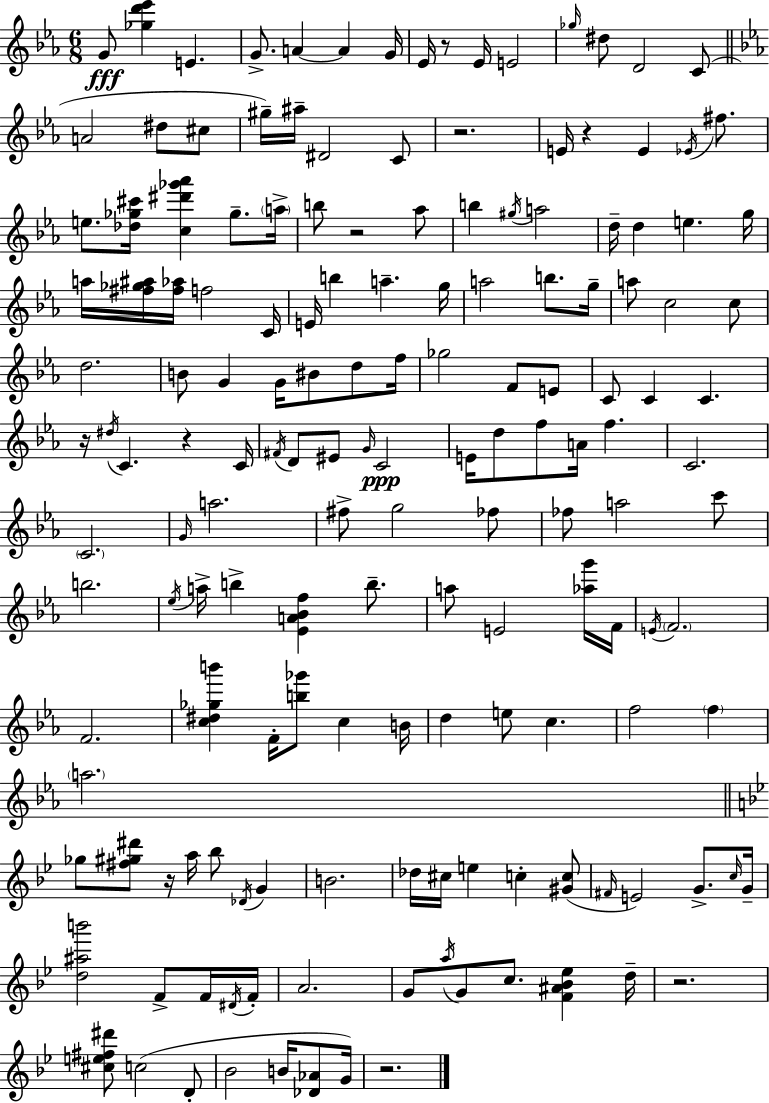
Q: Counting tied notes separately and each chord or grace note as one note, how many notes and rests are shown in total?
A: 159